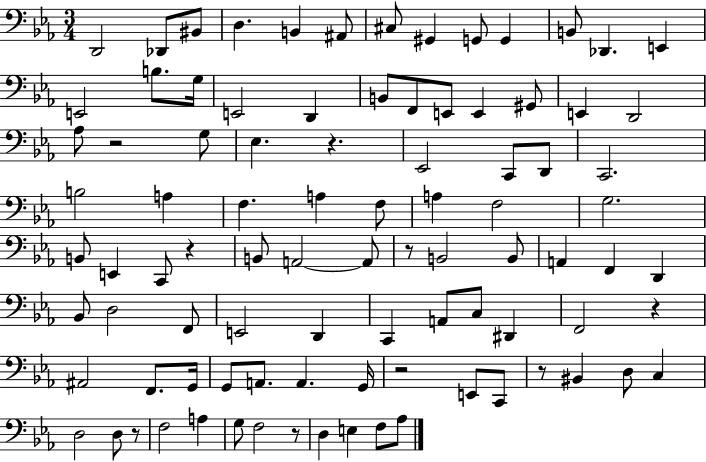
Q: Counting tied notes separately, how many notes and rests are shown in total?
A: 92